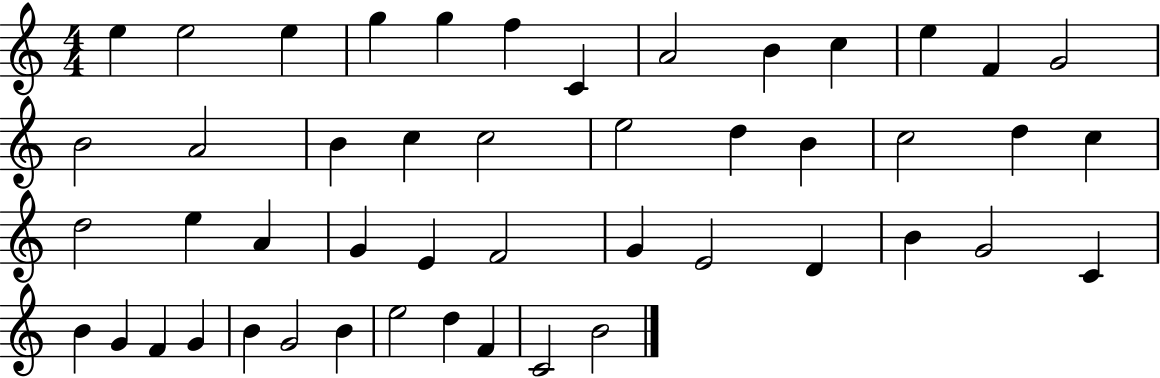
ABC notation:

X:1
T:
M:4/4
L:1/8
K:C
e2 e4 e2 | g2 g2 f2 C2 | A4 B2 c2 | e2 F2 G4 |
B4 A4 | B2 c2 c4 | e4 d2 B2 | c4 d2 c2 |
d4 e2 A2 | G2 E2 F4 | G2 E4 D2 | B2 G4 C2 |
B2 G2 F2 G2 | B2 G4 B2 | e4 d2 F2 | C4 B4 |]